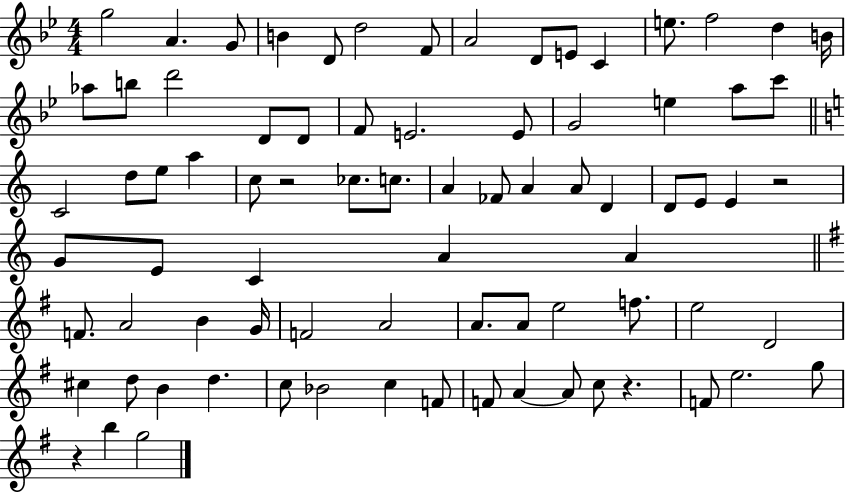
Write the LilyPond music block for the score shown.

{
  \clef treble
  \numericTimeSignature
  \time 4/4
  \key bes \major
  g''2 a'4. g'8 | b'4 d'8 d''2 f'8 | a'2 d'8 e'8 c'4 | e''8. f''2 d''4 b'16 | \break aes''8 b''8 d'''2 d'8 d'8 | f'8 e'2. e'8 | g'2 e''4 a''8 c'''8 | \bar "||" \break \key c \major c'2 d''8 e''8 a''4 | c''8 r2 ces''8. c''8. | a'4 fes'8 a'4 a'8 d'4 | d'8 e'8 e'4 r2 | \break g'8 e'8 c'4 a'4 a'4 | \bar "||" \break \key g \major f'8. a'2 b'4 g'16 | f'2 a'2 | a'8. a'8 e''2 f''8. | e''2 d'2 | \break cis''4 d''8 b'4 d''4. | c''8 bes'2 c''4 f'8 | f'8 a'4~ a'8 c''8 r4. | f'8 e''2. g''8 | \break r4 b''4 g''2 | \bar "|."
}